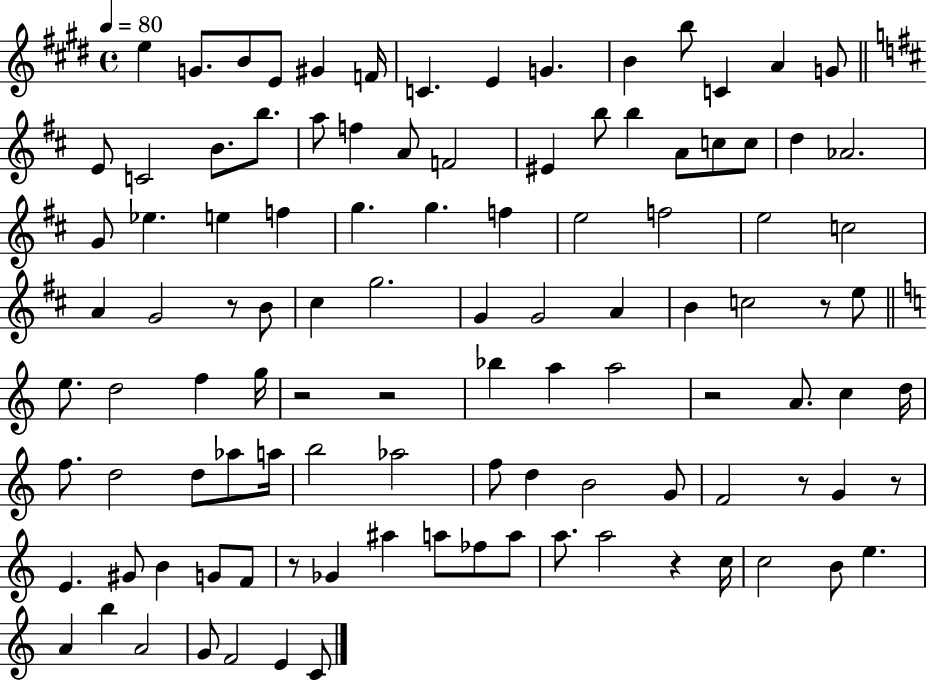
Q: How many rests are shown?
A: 9